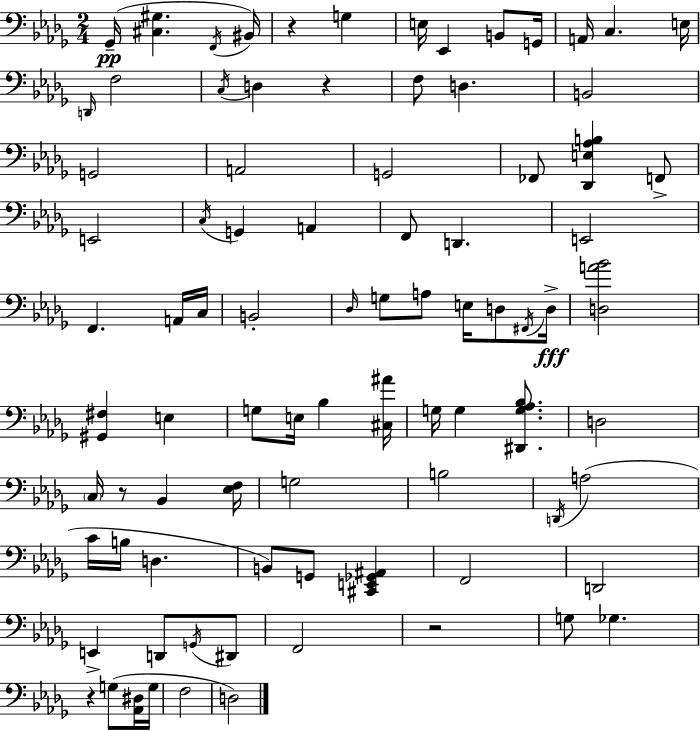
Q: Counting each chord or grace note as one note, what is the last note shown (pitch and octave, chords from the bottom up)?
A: D3